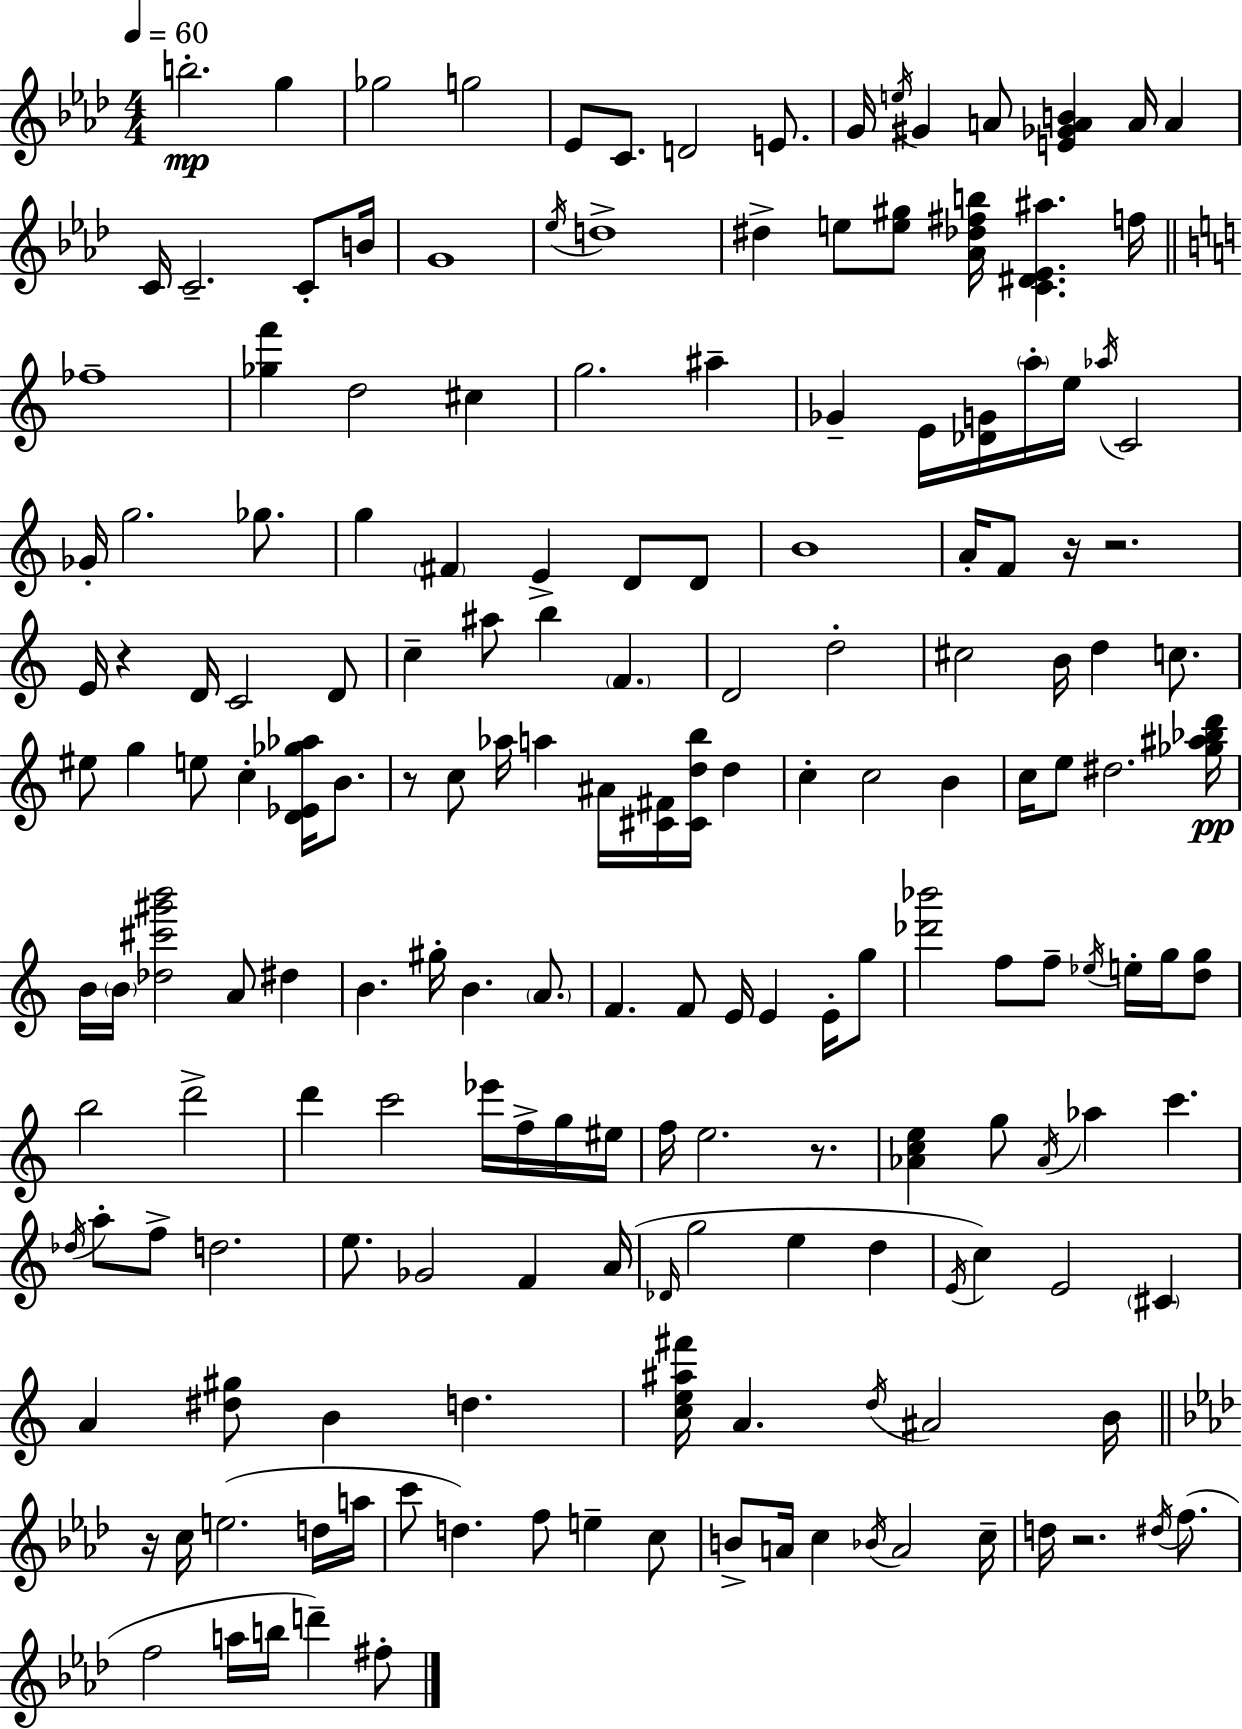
{
  \clef treble
  \numericTimeSignature
  \time 4/4
  \key f \minor
  \tempo 4 = 60
  b''2.-.\mp g''4 | ges''2 g''2 | ees'8 c'8. d'2 e'8. | g'16 \acciaccatura { e''16 } gis'4 a'8 <e' ges' a' b'>4 a'16 a'4 | \break c'16 c'2.-- c'8-. b'16 | g'1 | \acciaccatura { ees''16 } d''1-> | dis''4-> e''8 <e'' gis''>8 <aes' des'' fis'' b''>16 <c' dis' ees' ais''>4. f''16 | \break \bar "||" \break \key c \major fes''1-- | <ges'' f'''>4 d''2 cis''4 | g''2. ais''4-- | ges'4-- e'16 <des' g'>16 \parenthesize a''16-. e''16 \acciaccatura { aes''16 } c'2 | \break ges'16-. g''2. ges''8. | g''4 \parenthesize fis'4 e'4-> d'8 d'8 | b'1 | a'16-. f'8 r16 r2. | \break e'16 r4 d'16 c'2 d'8 | c''4-- ais''8 b''4 \parenthesize f'4. | d'2 d''2-. | cis''2 b'16 d''4 c''8. | \break eis''8 g''4 e''8 c''4-. <d' ees' ges'' aes''>16 b'8. | r8 c''8 aes''16 a''4 ais'16 <cis' fis'>16 <cis' d'' b''>16 d''4 | c''4-. c''2 b'4 | c''16 e''8 dis''2. <ges'' ais'' bes'' d'''>16\pp | \break b'16 \parenthesize b'16 <des'' cis''' gis''' b'''>2 a'8 dis''4 | b'4. gis''16-. b'4. \parenthesize a'8. | f'4. f'8 e'16 e'4 e'16-. g''8 | <des''' bes'''>2 f''8 f''8-- \acciaccatura { ees''16 } e''16-. g''16 <d'' g''>8 | \break b''2 d'''2-> | d'''4 c'''2 ees'''16 f''16-> g''16 eis''16 | f''16 e''2. r8. | <aes' c'' e''>4 g''8 \acciaccatura { aes'16 } aes''4 c'''4. | \break \acciaccatura { des''16 } a''8-. f''8-> d''2. | e''8. ges'2 f'4 a'16( | \grace { des'16 } g''2 e''4 d''4 | \acciaccatura { e'16 }) c''4 e'2 \parenthesize cis'4 | \break a'4 <dis'' gis''>8 b'4 d''4. | <c'' e'' ais'' fis'''>16 a'4. \acciaccatura { d''16 } ais'2 b'16 | \bar "||" \break \key aes \major r16 c''16 e''2.( d''16 a''16 | c'''8 d''4.) f''8 e''4-- c''8 | b'8-> a'16 c''4 \acciaccatura { bes'16 } a'2 c''16-- | d''16 r2. \acciaccatura { dis''16 } f''8.( | \break f''2 a''16 b''16 d'''4--) fis''8-. | \bar "|."
}